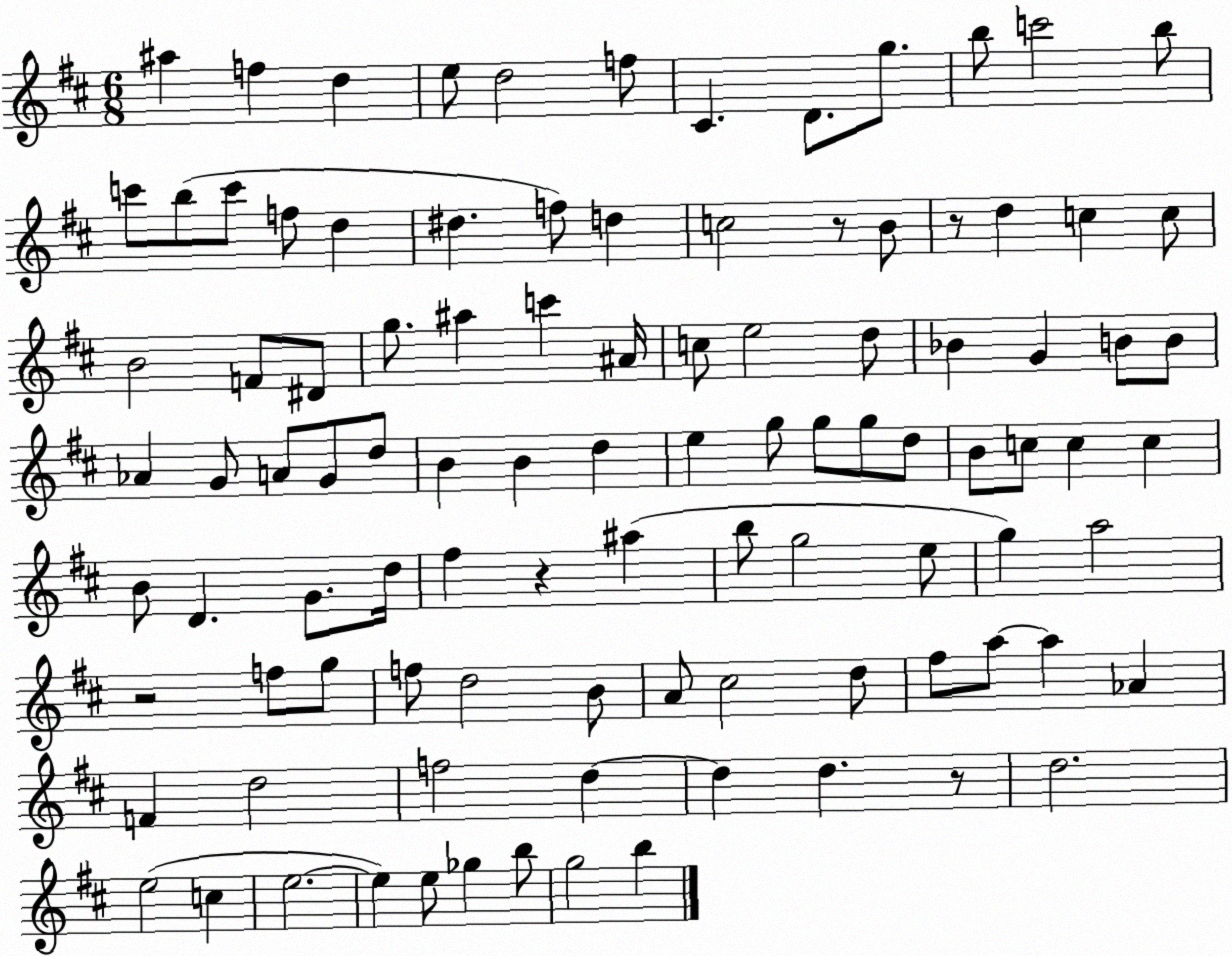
X:1
T:
M:6/8
L:1/8
K:D
^a2 =f2 d2 | e d4 =f | C3 D3/2 g3/2 | b =c'4 b |
=c' (b =c' =f d2 | ^d3 =f) =d2 | =c4 z B | z d2 =c2 =c |
B4 =F ^D | g3/2 ^a2 =c'2 ^A/2 | =c e4 d | _B2 G2 =B =B |
_A2 G =A G d | B2 B2 d2 | e2 g g g d | B =c =c2 =c2 |
B D3 G3/2 d/2 | f2 z2 (^a2 | b g4 e | g2) a4 |
z4 =f g | =f d4 B | A c4 d | f a- a2 _A2 |
=F2 d4 | =f4 d2- | d2 d3 z | d6 |
(e4 =c2 | e6- | e2) e _g2 b | g4 b2 |]